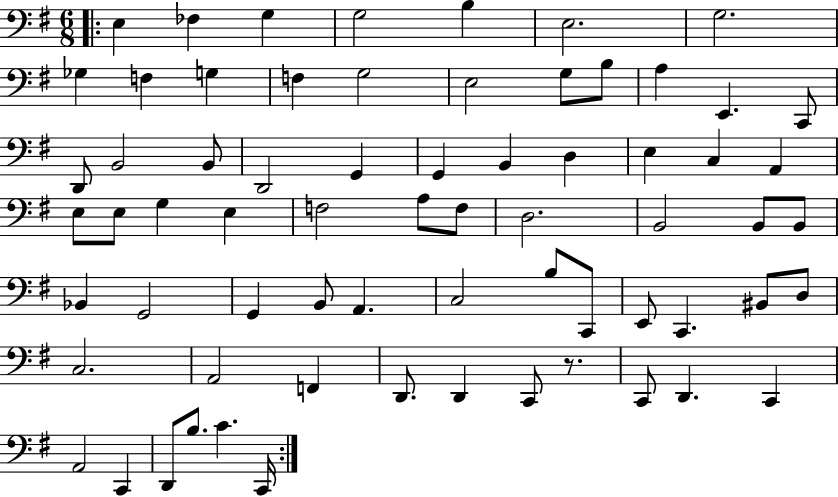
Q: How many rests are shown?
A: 1